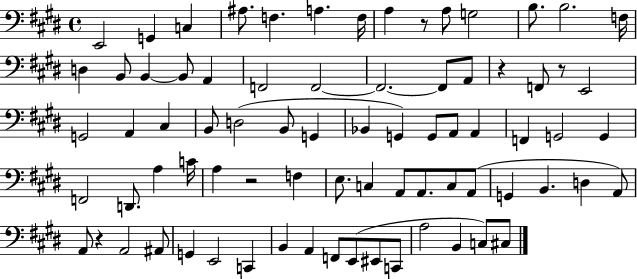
E2/h G2/q C3/q A#3/e. F3/q. A3/q. F3/s A3/q R/e A3/e G3/h B3/e. B3/h. F3/s D3/q B2/e B2/q B2/e A2/q F2/h F2/h F2/h. F2/e A2/e R/q F2/e R/e E2/h G2/h A2/q C#3/q B2/e D3/h B2/e G2/q Bb2/q G2/q G2/e A2/e A2/q F2/q G2/h G2/q F2/h D2/e. A3/q C4/s A3/q R/h F3/q E3/e. C3/q A2/e A2/e. C3/e A2/e G2/q B2/q. D3/q A2/e A2/e R/q A2/h A#2/e G2/q E2/h C2/q B2/q A2/q F2/e E2/e E#2/e C2/e A3/h B2/q C3/e C#3/e